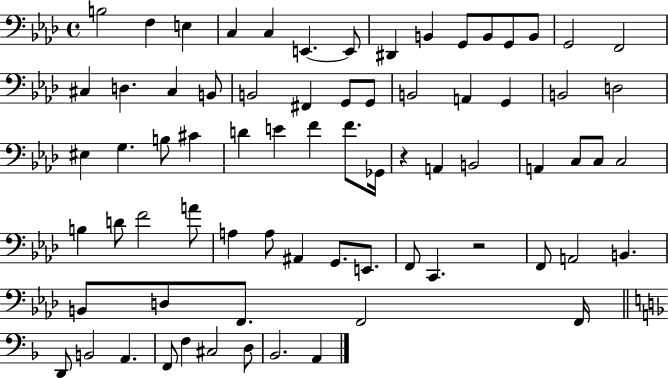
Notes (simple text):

B3/h F3/q E3/q C3/q C3/q E2/q. E2/e D#2/q B2/q G2/e B2/e G2/e B2/e G2/h F2/h C#3/q D3/q. C#3/q B2/e B2/h F#2/q G2/e G2/e B2/h A2/q G2/q B2/h D3/h E#3/q G3/q. B3/e C#4/q D4/q E4/q F4/q F4/e. Gb2/s R/q A2/q B2/h A2/q C3/e C3/e C3/h B3/q D4/e F4/h A4/e A3/q A3/e A#2/q G2/e. E2/e. F2/e C2/q. R/h F2/e A2/h B2/q. B2/e D3/e F2/e. F2/h F2/s D2/e B2/h A2/q. F2/e F3/q C#3/h D3/e Bb2/h. A2/q